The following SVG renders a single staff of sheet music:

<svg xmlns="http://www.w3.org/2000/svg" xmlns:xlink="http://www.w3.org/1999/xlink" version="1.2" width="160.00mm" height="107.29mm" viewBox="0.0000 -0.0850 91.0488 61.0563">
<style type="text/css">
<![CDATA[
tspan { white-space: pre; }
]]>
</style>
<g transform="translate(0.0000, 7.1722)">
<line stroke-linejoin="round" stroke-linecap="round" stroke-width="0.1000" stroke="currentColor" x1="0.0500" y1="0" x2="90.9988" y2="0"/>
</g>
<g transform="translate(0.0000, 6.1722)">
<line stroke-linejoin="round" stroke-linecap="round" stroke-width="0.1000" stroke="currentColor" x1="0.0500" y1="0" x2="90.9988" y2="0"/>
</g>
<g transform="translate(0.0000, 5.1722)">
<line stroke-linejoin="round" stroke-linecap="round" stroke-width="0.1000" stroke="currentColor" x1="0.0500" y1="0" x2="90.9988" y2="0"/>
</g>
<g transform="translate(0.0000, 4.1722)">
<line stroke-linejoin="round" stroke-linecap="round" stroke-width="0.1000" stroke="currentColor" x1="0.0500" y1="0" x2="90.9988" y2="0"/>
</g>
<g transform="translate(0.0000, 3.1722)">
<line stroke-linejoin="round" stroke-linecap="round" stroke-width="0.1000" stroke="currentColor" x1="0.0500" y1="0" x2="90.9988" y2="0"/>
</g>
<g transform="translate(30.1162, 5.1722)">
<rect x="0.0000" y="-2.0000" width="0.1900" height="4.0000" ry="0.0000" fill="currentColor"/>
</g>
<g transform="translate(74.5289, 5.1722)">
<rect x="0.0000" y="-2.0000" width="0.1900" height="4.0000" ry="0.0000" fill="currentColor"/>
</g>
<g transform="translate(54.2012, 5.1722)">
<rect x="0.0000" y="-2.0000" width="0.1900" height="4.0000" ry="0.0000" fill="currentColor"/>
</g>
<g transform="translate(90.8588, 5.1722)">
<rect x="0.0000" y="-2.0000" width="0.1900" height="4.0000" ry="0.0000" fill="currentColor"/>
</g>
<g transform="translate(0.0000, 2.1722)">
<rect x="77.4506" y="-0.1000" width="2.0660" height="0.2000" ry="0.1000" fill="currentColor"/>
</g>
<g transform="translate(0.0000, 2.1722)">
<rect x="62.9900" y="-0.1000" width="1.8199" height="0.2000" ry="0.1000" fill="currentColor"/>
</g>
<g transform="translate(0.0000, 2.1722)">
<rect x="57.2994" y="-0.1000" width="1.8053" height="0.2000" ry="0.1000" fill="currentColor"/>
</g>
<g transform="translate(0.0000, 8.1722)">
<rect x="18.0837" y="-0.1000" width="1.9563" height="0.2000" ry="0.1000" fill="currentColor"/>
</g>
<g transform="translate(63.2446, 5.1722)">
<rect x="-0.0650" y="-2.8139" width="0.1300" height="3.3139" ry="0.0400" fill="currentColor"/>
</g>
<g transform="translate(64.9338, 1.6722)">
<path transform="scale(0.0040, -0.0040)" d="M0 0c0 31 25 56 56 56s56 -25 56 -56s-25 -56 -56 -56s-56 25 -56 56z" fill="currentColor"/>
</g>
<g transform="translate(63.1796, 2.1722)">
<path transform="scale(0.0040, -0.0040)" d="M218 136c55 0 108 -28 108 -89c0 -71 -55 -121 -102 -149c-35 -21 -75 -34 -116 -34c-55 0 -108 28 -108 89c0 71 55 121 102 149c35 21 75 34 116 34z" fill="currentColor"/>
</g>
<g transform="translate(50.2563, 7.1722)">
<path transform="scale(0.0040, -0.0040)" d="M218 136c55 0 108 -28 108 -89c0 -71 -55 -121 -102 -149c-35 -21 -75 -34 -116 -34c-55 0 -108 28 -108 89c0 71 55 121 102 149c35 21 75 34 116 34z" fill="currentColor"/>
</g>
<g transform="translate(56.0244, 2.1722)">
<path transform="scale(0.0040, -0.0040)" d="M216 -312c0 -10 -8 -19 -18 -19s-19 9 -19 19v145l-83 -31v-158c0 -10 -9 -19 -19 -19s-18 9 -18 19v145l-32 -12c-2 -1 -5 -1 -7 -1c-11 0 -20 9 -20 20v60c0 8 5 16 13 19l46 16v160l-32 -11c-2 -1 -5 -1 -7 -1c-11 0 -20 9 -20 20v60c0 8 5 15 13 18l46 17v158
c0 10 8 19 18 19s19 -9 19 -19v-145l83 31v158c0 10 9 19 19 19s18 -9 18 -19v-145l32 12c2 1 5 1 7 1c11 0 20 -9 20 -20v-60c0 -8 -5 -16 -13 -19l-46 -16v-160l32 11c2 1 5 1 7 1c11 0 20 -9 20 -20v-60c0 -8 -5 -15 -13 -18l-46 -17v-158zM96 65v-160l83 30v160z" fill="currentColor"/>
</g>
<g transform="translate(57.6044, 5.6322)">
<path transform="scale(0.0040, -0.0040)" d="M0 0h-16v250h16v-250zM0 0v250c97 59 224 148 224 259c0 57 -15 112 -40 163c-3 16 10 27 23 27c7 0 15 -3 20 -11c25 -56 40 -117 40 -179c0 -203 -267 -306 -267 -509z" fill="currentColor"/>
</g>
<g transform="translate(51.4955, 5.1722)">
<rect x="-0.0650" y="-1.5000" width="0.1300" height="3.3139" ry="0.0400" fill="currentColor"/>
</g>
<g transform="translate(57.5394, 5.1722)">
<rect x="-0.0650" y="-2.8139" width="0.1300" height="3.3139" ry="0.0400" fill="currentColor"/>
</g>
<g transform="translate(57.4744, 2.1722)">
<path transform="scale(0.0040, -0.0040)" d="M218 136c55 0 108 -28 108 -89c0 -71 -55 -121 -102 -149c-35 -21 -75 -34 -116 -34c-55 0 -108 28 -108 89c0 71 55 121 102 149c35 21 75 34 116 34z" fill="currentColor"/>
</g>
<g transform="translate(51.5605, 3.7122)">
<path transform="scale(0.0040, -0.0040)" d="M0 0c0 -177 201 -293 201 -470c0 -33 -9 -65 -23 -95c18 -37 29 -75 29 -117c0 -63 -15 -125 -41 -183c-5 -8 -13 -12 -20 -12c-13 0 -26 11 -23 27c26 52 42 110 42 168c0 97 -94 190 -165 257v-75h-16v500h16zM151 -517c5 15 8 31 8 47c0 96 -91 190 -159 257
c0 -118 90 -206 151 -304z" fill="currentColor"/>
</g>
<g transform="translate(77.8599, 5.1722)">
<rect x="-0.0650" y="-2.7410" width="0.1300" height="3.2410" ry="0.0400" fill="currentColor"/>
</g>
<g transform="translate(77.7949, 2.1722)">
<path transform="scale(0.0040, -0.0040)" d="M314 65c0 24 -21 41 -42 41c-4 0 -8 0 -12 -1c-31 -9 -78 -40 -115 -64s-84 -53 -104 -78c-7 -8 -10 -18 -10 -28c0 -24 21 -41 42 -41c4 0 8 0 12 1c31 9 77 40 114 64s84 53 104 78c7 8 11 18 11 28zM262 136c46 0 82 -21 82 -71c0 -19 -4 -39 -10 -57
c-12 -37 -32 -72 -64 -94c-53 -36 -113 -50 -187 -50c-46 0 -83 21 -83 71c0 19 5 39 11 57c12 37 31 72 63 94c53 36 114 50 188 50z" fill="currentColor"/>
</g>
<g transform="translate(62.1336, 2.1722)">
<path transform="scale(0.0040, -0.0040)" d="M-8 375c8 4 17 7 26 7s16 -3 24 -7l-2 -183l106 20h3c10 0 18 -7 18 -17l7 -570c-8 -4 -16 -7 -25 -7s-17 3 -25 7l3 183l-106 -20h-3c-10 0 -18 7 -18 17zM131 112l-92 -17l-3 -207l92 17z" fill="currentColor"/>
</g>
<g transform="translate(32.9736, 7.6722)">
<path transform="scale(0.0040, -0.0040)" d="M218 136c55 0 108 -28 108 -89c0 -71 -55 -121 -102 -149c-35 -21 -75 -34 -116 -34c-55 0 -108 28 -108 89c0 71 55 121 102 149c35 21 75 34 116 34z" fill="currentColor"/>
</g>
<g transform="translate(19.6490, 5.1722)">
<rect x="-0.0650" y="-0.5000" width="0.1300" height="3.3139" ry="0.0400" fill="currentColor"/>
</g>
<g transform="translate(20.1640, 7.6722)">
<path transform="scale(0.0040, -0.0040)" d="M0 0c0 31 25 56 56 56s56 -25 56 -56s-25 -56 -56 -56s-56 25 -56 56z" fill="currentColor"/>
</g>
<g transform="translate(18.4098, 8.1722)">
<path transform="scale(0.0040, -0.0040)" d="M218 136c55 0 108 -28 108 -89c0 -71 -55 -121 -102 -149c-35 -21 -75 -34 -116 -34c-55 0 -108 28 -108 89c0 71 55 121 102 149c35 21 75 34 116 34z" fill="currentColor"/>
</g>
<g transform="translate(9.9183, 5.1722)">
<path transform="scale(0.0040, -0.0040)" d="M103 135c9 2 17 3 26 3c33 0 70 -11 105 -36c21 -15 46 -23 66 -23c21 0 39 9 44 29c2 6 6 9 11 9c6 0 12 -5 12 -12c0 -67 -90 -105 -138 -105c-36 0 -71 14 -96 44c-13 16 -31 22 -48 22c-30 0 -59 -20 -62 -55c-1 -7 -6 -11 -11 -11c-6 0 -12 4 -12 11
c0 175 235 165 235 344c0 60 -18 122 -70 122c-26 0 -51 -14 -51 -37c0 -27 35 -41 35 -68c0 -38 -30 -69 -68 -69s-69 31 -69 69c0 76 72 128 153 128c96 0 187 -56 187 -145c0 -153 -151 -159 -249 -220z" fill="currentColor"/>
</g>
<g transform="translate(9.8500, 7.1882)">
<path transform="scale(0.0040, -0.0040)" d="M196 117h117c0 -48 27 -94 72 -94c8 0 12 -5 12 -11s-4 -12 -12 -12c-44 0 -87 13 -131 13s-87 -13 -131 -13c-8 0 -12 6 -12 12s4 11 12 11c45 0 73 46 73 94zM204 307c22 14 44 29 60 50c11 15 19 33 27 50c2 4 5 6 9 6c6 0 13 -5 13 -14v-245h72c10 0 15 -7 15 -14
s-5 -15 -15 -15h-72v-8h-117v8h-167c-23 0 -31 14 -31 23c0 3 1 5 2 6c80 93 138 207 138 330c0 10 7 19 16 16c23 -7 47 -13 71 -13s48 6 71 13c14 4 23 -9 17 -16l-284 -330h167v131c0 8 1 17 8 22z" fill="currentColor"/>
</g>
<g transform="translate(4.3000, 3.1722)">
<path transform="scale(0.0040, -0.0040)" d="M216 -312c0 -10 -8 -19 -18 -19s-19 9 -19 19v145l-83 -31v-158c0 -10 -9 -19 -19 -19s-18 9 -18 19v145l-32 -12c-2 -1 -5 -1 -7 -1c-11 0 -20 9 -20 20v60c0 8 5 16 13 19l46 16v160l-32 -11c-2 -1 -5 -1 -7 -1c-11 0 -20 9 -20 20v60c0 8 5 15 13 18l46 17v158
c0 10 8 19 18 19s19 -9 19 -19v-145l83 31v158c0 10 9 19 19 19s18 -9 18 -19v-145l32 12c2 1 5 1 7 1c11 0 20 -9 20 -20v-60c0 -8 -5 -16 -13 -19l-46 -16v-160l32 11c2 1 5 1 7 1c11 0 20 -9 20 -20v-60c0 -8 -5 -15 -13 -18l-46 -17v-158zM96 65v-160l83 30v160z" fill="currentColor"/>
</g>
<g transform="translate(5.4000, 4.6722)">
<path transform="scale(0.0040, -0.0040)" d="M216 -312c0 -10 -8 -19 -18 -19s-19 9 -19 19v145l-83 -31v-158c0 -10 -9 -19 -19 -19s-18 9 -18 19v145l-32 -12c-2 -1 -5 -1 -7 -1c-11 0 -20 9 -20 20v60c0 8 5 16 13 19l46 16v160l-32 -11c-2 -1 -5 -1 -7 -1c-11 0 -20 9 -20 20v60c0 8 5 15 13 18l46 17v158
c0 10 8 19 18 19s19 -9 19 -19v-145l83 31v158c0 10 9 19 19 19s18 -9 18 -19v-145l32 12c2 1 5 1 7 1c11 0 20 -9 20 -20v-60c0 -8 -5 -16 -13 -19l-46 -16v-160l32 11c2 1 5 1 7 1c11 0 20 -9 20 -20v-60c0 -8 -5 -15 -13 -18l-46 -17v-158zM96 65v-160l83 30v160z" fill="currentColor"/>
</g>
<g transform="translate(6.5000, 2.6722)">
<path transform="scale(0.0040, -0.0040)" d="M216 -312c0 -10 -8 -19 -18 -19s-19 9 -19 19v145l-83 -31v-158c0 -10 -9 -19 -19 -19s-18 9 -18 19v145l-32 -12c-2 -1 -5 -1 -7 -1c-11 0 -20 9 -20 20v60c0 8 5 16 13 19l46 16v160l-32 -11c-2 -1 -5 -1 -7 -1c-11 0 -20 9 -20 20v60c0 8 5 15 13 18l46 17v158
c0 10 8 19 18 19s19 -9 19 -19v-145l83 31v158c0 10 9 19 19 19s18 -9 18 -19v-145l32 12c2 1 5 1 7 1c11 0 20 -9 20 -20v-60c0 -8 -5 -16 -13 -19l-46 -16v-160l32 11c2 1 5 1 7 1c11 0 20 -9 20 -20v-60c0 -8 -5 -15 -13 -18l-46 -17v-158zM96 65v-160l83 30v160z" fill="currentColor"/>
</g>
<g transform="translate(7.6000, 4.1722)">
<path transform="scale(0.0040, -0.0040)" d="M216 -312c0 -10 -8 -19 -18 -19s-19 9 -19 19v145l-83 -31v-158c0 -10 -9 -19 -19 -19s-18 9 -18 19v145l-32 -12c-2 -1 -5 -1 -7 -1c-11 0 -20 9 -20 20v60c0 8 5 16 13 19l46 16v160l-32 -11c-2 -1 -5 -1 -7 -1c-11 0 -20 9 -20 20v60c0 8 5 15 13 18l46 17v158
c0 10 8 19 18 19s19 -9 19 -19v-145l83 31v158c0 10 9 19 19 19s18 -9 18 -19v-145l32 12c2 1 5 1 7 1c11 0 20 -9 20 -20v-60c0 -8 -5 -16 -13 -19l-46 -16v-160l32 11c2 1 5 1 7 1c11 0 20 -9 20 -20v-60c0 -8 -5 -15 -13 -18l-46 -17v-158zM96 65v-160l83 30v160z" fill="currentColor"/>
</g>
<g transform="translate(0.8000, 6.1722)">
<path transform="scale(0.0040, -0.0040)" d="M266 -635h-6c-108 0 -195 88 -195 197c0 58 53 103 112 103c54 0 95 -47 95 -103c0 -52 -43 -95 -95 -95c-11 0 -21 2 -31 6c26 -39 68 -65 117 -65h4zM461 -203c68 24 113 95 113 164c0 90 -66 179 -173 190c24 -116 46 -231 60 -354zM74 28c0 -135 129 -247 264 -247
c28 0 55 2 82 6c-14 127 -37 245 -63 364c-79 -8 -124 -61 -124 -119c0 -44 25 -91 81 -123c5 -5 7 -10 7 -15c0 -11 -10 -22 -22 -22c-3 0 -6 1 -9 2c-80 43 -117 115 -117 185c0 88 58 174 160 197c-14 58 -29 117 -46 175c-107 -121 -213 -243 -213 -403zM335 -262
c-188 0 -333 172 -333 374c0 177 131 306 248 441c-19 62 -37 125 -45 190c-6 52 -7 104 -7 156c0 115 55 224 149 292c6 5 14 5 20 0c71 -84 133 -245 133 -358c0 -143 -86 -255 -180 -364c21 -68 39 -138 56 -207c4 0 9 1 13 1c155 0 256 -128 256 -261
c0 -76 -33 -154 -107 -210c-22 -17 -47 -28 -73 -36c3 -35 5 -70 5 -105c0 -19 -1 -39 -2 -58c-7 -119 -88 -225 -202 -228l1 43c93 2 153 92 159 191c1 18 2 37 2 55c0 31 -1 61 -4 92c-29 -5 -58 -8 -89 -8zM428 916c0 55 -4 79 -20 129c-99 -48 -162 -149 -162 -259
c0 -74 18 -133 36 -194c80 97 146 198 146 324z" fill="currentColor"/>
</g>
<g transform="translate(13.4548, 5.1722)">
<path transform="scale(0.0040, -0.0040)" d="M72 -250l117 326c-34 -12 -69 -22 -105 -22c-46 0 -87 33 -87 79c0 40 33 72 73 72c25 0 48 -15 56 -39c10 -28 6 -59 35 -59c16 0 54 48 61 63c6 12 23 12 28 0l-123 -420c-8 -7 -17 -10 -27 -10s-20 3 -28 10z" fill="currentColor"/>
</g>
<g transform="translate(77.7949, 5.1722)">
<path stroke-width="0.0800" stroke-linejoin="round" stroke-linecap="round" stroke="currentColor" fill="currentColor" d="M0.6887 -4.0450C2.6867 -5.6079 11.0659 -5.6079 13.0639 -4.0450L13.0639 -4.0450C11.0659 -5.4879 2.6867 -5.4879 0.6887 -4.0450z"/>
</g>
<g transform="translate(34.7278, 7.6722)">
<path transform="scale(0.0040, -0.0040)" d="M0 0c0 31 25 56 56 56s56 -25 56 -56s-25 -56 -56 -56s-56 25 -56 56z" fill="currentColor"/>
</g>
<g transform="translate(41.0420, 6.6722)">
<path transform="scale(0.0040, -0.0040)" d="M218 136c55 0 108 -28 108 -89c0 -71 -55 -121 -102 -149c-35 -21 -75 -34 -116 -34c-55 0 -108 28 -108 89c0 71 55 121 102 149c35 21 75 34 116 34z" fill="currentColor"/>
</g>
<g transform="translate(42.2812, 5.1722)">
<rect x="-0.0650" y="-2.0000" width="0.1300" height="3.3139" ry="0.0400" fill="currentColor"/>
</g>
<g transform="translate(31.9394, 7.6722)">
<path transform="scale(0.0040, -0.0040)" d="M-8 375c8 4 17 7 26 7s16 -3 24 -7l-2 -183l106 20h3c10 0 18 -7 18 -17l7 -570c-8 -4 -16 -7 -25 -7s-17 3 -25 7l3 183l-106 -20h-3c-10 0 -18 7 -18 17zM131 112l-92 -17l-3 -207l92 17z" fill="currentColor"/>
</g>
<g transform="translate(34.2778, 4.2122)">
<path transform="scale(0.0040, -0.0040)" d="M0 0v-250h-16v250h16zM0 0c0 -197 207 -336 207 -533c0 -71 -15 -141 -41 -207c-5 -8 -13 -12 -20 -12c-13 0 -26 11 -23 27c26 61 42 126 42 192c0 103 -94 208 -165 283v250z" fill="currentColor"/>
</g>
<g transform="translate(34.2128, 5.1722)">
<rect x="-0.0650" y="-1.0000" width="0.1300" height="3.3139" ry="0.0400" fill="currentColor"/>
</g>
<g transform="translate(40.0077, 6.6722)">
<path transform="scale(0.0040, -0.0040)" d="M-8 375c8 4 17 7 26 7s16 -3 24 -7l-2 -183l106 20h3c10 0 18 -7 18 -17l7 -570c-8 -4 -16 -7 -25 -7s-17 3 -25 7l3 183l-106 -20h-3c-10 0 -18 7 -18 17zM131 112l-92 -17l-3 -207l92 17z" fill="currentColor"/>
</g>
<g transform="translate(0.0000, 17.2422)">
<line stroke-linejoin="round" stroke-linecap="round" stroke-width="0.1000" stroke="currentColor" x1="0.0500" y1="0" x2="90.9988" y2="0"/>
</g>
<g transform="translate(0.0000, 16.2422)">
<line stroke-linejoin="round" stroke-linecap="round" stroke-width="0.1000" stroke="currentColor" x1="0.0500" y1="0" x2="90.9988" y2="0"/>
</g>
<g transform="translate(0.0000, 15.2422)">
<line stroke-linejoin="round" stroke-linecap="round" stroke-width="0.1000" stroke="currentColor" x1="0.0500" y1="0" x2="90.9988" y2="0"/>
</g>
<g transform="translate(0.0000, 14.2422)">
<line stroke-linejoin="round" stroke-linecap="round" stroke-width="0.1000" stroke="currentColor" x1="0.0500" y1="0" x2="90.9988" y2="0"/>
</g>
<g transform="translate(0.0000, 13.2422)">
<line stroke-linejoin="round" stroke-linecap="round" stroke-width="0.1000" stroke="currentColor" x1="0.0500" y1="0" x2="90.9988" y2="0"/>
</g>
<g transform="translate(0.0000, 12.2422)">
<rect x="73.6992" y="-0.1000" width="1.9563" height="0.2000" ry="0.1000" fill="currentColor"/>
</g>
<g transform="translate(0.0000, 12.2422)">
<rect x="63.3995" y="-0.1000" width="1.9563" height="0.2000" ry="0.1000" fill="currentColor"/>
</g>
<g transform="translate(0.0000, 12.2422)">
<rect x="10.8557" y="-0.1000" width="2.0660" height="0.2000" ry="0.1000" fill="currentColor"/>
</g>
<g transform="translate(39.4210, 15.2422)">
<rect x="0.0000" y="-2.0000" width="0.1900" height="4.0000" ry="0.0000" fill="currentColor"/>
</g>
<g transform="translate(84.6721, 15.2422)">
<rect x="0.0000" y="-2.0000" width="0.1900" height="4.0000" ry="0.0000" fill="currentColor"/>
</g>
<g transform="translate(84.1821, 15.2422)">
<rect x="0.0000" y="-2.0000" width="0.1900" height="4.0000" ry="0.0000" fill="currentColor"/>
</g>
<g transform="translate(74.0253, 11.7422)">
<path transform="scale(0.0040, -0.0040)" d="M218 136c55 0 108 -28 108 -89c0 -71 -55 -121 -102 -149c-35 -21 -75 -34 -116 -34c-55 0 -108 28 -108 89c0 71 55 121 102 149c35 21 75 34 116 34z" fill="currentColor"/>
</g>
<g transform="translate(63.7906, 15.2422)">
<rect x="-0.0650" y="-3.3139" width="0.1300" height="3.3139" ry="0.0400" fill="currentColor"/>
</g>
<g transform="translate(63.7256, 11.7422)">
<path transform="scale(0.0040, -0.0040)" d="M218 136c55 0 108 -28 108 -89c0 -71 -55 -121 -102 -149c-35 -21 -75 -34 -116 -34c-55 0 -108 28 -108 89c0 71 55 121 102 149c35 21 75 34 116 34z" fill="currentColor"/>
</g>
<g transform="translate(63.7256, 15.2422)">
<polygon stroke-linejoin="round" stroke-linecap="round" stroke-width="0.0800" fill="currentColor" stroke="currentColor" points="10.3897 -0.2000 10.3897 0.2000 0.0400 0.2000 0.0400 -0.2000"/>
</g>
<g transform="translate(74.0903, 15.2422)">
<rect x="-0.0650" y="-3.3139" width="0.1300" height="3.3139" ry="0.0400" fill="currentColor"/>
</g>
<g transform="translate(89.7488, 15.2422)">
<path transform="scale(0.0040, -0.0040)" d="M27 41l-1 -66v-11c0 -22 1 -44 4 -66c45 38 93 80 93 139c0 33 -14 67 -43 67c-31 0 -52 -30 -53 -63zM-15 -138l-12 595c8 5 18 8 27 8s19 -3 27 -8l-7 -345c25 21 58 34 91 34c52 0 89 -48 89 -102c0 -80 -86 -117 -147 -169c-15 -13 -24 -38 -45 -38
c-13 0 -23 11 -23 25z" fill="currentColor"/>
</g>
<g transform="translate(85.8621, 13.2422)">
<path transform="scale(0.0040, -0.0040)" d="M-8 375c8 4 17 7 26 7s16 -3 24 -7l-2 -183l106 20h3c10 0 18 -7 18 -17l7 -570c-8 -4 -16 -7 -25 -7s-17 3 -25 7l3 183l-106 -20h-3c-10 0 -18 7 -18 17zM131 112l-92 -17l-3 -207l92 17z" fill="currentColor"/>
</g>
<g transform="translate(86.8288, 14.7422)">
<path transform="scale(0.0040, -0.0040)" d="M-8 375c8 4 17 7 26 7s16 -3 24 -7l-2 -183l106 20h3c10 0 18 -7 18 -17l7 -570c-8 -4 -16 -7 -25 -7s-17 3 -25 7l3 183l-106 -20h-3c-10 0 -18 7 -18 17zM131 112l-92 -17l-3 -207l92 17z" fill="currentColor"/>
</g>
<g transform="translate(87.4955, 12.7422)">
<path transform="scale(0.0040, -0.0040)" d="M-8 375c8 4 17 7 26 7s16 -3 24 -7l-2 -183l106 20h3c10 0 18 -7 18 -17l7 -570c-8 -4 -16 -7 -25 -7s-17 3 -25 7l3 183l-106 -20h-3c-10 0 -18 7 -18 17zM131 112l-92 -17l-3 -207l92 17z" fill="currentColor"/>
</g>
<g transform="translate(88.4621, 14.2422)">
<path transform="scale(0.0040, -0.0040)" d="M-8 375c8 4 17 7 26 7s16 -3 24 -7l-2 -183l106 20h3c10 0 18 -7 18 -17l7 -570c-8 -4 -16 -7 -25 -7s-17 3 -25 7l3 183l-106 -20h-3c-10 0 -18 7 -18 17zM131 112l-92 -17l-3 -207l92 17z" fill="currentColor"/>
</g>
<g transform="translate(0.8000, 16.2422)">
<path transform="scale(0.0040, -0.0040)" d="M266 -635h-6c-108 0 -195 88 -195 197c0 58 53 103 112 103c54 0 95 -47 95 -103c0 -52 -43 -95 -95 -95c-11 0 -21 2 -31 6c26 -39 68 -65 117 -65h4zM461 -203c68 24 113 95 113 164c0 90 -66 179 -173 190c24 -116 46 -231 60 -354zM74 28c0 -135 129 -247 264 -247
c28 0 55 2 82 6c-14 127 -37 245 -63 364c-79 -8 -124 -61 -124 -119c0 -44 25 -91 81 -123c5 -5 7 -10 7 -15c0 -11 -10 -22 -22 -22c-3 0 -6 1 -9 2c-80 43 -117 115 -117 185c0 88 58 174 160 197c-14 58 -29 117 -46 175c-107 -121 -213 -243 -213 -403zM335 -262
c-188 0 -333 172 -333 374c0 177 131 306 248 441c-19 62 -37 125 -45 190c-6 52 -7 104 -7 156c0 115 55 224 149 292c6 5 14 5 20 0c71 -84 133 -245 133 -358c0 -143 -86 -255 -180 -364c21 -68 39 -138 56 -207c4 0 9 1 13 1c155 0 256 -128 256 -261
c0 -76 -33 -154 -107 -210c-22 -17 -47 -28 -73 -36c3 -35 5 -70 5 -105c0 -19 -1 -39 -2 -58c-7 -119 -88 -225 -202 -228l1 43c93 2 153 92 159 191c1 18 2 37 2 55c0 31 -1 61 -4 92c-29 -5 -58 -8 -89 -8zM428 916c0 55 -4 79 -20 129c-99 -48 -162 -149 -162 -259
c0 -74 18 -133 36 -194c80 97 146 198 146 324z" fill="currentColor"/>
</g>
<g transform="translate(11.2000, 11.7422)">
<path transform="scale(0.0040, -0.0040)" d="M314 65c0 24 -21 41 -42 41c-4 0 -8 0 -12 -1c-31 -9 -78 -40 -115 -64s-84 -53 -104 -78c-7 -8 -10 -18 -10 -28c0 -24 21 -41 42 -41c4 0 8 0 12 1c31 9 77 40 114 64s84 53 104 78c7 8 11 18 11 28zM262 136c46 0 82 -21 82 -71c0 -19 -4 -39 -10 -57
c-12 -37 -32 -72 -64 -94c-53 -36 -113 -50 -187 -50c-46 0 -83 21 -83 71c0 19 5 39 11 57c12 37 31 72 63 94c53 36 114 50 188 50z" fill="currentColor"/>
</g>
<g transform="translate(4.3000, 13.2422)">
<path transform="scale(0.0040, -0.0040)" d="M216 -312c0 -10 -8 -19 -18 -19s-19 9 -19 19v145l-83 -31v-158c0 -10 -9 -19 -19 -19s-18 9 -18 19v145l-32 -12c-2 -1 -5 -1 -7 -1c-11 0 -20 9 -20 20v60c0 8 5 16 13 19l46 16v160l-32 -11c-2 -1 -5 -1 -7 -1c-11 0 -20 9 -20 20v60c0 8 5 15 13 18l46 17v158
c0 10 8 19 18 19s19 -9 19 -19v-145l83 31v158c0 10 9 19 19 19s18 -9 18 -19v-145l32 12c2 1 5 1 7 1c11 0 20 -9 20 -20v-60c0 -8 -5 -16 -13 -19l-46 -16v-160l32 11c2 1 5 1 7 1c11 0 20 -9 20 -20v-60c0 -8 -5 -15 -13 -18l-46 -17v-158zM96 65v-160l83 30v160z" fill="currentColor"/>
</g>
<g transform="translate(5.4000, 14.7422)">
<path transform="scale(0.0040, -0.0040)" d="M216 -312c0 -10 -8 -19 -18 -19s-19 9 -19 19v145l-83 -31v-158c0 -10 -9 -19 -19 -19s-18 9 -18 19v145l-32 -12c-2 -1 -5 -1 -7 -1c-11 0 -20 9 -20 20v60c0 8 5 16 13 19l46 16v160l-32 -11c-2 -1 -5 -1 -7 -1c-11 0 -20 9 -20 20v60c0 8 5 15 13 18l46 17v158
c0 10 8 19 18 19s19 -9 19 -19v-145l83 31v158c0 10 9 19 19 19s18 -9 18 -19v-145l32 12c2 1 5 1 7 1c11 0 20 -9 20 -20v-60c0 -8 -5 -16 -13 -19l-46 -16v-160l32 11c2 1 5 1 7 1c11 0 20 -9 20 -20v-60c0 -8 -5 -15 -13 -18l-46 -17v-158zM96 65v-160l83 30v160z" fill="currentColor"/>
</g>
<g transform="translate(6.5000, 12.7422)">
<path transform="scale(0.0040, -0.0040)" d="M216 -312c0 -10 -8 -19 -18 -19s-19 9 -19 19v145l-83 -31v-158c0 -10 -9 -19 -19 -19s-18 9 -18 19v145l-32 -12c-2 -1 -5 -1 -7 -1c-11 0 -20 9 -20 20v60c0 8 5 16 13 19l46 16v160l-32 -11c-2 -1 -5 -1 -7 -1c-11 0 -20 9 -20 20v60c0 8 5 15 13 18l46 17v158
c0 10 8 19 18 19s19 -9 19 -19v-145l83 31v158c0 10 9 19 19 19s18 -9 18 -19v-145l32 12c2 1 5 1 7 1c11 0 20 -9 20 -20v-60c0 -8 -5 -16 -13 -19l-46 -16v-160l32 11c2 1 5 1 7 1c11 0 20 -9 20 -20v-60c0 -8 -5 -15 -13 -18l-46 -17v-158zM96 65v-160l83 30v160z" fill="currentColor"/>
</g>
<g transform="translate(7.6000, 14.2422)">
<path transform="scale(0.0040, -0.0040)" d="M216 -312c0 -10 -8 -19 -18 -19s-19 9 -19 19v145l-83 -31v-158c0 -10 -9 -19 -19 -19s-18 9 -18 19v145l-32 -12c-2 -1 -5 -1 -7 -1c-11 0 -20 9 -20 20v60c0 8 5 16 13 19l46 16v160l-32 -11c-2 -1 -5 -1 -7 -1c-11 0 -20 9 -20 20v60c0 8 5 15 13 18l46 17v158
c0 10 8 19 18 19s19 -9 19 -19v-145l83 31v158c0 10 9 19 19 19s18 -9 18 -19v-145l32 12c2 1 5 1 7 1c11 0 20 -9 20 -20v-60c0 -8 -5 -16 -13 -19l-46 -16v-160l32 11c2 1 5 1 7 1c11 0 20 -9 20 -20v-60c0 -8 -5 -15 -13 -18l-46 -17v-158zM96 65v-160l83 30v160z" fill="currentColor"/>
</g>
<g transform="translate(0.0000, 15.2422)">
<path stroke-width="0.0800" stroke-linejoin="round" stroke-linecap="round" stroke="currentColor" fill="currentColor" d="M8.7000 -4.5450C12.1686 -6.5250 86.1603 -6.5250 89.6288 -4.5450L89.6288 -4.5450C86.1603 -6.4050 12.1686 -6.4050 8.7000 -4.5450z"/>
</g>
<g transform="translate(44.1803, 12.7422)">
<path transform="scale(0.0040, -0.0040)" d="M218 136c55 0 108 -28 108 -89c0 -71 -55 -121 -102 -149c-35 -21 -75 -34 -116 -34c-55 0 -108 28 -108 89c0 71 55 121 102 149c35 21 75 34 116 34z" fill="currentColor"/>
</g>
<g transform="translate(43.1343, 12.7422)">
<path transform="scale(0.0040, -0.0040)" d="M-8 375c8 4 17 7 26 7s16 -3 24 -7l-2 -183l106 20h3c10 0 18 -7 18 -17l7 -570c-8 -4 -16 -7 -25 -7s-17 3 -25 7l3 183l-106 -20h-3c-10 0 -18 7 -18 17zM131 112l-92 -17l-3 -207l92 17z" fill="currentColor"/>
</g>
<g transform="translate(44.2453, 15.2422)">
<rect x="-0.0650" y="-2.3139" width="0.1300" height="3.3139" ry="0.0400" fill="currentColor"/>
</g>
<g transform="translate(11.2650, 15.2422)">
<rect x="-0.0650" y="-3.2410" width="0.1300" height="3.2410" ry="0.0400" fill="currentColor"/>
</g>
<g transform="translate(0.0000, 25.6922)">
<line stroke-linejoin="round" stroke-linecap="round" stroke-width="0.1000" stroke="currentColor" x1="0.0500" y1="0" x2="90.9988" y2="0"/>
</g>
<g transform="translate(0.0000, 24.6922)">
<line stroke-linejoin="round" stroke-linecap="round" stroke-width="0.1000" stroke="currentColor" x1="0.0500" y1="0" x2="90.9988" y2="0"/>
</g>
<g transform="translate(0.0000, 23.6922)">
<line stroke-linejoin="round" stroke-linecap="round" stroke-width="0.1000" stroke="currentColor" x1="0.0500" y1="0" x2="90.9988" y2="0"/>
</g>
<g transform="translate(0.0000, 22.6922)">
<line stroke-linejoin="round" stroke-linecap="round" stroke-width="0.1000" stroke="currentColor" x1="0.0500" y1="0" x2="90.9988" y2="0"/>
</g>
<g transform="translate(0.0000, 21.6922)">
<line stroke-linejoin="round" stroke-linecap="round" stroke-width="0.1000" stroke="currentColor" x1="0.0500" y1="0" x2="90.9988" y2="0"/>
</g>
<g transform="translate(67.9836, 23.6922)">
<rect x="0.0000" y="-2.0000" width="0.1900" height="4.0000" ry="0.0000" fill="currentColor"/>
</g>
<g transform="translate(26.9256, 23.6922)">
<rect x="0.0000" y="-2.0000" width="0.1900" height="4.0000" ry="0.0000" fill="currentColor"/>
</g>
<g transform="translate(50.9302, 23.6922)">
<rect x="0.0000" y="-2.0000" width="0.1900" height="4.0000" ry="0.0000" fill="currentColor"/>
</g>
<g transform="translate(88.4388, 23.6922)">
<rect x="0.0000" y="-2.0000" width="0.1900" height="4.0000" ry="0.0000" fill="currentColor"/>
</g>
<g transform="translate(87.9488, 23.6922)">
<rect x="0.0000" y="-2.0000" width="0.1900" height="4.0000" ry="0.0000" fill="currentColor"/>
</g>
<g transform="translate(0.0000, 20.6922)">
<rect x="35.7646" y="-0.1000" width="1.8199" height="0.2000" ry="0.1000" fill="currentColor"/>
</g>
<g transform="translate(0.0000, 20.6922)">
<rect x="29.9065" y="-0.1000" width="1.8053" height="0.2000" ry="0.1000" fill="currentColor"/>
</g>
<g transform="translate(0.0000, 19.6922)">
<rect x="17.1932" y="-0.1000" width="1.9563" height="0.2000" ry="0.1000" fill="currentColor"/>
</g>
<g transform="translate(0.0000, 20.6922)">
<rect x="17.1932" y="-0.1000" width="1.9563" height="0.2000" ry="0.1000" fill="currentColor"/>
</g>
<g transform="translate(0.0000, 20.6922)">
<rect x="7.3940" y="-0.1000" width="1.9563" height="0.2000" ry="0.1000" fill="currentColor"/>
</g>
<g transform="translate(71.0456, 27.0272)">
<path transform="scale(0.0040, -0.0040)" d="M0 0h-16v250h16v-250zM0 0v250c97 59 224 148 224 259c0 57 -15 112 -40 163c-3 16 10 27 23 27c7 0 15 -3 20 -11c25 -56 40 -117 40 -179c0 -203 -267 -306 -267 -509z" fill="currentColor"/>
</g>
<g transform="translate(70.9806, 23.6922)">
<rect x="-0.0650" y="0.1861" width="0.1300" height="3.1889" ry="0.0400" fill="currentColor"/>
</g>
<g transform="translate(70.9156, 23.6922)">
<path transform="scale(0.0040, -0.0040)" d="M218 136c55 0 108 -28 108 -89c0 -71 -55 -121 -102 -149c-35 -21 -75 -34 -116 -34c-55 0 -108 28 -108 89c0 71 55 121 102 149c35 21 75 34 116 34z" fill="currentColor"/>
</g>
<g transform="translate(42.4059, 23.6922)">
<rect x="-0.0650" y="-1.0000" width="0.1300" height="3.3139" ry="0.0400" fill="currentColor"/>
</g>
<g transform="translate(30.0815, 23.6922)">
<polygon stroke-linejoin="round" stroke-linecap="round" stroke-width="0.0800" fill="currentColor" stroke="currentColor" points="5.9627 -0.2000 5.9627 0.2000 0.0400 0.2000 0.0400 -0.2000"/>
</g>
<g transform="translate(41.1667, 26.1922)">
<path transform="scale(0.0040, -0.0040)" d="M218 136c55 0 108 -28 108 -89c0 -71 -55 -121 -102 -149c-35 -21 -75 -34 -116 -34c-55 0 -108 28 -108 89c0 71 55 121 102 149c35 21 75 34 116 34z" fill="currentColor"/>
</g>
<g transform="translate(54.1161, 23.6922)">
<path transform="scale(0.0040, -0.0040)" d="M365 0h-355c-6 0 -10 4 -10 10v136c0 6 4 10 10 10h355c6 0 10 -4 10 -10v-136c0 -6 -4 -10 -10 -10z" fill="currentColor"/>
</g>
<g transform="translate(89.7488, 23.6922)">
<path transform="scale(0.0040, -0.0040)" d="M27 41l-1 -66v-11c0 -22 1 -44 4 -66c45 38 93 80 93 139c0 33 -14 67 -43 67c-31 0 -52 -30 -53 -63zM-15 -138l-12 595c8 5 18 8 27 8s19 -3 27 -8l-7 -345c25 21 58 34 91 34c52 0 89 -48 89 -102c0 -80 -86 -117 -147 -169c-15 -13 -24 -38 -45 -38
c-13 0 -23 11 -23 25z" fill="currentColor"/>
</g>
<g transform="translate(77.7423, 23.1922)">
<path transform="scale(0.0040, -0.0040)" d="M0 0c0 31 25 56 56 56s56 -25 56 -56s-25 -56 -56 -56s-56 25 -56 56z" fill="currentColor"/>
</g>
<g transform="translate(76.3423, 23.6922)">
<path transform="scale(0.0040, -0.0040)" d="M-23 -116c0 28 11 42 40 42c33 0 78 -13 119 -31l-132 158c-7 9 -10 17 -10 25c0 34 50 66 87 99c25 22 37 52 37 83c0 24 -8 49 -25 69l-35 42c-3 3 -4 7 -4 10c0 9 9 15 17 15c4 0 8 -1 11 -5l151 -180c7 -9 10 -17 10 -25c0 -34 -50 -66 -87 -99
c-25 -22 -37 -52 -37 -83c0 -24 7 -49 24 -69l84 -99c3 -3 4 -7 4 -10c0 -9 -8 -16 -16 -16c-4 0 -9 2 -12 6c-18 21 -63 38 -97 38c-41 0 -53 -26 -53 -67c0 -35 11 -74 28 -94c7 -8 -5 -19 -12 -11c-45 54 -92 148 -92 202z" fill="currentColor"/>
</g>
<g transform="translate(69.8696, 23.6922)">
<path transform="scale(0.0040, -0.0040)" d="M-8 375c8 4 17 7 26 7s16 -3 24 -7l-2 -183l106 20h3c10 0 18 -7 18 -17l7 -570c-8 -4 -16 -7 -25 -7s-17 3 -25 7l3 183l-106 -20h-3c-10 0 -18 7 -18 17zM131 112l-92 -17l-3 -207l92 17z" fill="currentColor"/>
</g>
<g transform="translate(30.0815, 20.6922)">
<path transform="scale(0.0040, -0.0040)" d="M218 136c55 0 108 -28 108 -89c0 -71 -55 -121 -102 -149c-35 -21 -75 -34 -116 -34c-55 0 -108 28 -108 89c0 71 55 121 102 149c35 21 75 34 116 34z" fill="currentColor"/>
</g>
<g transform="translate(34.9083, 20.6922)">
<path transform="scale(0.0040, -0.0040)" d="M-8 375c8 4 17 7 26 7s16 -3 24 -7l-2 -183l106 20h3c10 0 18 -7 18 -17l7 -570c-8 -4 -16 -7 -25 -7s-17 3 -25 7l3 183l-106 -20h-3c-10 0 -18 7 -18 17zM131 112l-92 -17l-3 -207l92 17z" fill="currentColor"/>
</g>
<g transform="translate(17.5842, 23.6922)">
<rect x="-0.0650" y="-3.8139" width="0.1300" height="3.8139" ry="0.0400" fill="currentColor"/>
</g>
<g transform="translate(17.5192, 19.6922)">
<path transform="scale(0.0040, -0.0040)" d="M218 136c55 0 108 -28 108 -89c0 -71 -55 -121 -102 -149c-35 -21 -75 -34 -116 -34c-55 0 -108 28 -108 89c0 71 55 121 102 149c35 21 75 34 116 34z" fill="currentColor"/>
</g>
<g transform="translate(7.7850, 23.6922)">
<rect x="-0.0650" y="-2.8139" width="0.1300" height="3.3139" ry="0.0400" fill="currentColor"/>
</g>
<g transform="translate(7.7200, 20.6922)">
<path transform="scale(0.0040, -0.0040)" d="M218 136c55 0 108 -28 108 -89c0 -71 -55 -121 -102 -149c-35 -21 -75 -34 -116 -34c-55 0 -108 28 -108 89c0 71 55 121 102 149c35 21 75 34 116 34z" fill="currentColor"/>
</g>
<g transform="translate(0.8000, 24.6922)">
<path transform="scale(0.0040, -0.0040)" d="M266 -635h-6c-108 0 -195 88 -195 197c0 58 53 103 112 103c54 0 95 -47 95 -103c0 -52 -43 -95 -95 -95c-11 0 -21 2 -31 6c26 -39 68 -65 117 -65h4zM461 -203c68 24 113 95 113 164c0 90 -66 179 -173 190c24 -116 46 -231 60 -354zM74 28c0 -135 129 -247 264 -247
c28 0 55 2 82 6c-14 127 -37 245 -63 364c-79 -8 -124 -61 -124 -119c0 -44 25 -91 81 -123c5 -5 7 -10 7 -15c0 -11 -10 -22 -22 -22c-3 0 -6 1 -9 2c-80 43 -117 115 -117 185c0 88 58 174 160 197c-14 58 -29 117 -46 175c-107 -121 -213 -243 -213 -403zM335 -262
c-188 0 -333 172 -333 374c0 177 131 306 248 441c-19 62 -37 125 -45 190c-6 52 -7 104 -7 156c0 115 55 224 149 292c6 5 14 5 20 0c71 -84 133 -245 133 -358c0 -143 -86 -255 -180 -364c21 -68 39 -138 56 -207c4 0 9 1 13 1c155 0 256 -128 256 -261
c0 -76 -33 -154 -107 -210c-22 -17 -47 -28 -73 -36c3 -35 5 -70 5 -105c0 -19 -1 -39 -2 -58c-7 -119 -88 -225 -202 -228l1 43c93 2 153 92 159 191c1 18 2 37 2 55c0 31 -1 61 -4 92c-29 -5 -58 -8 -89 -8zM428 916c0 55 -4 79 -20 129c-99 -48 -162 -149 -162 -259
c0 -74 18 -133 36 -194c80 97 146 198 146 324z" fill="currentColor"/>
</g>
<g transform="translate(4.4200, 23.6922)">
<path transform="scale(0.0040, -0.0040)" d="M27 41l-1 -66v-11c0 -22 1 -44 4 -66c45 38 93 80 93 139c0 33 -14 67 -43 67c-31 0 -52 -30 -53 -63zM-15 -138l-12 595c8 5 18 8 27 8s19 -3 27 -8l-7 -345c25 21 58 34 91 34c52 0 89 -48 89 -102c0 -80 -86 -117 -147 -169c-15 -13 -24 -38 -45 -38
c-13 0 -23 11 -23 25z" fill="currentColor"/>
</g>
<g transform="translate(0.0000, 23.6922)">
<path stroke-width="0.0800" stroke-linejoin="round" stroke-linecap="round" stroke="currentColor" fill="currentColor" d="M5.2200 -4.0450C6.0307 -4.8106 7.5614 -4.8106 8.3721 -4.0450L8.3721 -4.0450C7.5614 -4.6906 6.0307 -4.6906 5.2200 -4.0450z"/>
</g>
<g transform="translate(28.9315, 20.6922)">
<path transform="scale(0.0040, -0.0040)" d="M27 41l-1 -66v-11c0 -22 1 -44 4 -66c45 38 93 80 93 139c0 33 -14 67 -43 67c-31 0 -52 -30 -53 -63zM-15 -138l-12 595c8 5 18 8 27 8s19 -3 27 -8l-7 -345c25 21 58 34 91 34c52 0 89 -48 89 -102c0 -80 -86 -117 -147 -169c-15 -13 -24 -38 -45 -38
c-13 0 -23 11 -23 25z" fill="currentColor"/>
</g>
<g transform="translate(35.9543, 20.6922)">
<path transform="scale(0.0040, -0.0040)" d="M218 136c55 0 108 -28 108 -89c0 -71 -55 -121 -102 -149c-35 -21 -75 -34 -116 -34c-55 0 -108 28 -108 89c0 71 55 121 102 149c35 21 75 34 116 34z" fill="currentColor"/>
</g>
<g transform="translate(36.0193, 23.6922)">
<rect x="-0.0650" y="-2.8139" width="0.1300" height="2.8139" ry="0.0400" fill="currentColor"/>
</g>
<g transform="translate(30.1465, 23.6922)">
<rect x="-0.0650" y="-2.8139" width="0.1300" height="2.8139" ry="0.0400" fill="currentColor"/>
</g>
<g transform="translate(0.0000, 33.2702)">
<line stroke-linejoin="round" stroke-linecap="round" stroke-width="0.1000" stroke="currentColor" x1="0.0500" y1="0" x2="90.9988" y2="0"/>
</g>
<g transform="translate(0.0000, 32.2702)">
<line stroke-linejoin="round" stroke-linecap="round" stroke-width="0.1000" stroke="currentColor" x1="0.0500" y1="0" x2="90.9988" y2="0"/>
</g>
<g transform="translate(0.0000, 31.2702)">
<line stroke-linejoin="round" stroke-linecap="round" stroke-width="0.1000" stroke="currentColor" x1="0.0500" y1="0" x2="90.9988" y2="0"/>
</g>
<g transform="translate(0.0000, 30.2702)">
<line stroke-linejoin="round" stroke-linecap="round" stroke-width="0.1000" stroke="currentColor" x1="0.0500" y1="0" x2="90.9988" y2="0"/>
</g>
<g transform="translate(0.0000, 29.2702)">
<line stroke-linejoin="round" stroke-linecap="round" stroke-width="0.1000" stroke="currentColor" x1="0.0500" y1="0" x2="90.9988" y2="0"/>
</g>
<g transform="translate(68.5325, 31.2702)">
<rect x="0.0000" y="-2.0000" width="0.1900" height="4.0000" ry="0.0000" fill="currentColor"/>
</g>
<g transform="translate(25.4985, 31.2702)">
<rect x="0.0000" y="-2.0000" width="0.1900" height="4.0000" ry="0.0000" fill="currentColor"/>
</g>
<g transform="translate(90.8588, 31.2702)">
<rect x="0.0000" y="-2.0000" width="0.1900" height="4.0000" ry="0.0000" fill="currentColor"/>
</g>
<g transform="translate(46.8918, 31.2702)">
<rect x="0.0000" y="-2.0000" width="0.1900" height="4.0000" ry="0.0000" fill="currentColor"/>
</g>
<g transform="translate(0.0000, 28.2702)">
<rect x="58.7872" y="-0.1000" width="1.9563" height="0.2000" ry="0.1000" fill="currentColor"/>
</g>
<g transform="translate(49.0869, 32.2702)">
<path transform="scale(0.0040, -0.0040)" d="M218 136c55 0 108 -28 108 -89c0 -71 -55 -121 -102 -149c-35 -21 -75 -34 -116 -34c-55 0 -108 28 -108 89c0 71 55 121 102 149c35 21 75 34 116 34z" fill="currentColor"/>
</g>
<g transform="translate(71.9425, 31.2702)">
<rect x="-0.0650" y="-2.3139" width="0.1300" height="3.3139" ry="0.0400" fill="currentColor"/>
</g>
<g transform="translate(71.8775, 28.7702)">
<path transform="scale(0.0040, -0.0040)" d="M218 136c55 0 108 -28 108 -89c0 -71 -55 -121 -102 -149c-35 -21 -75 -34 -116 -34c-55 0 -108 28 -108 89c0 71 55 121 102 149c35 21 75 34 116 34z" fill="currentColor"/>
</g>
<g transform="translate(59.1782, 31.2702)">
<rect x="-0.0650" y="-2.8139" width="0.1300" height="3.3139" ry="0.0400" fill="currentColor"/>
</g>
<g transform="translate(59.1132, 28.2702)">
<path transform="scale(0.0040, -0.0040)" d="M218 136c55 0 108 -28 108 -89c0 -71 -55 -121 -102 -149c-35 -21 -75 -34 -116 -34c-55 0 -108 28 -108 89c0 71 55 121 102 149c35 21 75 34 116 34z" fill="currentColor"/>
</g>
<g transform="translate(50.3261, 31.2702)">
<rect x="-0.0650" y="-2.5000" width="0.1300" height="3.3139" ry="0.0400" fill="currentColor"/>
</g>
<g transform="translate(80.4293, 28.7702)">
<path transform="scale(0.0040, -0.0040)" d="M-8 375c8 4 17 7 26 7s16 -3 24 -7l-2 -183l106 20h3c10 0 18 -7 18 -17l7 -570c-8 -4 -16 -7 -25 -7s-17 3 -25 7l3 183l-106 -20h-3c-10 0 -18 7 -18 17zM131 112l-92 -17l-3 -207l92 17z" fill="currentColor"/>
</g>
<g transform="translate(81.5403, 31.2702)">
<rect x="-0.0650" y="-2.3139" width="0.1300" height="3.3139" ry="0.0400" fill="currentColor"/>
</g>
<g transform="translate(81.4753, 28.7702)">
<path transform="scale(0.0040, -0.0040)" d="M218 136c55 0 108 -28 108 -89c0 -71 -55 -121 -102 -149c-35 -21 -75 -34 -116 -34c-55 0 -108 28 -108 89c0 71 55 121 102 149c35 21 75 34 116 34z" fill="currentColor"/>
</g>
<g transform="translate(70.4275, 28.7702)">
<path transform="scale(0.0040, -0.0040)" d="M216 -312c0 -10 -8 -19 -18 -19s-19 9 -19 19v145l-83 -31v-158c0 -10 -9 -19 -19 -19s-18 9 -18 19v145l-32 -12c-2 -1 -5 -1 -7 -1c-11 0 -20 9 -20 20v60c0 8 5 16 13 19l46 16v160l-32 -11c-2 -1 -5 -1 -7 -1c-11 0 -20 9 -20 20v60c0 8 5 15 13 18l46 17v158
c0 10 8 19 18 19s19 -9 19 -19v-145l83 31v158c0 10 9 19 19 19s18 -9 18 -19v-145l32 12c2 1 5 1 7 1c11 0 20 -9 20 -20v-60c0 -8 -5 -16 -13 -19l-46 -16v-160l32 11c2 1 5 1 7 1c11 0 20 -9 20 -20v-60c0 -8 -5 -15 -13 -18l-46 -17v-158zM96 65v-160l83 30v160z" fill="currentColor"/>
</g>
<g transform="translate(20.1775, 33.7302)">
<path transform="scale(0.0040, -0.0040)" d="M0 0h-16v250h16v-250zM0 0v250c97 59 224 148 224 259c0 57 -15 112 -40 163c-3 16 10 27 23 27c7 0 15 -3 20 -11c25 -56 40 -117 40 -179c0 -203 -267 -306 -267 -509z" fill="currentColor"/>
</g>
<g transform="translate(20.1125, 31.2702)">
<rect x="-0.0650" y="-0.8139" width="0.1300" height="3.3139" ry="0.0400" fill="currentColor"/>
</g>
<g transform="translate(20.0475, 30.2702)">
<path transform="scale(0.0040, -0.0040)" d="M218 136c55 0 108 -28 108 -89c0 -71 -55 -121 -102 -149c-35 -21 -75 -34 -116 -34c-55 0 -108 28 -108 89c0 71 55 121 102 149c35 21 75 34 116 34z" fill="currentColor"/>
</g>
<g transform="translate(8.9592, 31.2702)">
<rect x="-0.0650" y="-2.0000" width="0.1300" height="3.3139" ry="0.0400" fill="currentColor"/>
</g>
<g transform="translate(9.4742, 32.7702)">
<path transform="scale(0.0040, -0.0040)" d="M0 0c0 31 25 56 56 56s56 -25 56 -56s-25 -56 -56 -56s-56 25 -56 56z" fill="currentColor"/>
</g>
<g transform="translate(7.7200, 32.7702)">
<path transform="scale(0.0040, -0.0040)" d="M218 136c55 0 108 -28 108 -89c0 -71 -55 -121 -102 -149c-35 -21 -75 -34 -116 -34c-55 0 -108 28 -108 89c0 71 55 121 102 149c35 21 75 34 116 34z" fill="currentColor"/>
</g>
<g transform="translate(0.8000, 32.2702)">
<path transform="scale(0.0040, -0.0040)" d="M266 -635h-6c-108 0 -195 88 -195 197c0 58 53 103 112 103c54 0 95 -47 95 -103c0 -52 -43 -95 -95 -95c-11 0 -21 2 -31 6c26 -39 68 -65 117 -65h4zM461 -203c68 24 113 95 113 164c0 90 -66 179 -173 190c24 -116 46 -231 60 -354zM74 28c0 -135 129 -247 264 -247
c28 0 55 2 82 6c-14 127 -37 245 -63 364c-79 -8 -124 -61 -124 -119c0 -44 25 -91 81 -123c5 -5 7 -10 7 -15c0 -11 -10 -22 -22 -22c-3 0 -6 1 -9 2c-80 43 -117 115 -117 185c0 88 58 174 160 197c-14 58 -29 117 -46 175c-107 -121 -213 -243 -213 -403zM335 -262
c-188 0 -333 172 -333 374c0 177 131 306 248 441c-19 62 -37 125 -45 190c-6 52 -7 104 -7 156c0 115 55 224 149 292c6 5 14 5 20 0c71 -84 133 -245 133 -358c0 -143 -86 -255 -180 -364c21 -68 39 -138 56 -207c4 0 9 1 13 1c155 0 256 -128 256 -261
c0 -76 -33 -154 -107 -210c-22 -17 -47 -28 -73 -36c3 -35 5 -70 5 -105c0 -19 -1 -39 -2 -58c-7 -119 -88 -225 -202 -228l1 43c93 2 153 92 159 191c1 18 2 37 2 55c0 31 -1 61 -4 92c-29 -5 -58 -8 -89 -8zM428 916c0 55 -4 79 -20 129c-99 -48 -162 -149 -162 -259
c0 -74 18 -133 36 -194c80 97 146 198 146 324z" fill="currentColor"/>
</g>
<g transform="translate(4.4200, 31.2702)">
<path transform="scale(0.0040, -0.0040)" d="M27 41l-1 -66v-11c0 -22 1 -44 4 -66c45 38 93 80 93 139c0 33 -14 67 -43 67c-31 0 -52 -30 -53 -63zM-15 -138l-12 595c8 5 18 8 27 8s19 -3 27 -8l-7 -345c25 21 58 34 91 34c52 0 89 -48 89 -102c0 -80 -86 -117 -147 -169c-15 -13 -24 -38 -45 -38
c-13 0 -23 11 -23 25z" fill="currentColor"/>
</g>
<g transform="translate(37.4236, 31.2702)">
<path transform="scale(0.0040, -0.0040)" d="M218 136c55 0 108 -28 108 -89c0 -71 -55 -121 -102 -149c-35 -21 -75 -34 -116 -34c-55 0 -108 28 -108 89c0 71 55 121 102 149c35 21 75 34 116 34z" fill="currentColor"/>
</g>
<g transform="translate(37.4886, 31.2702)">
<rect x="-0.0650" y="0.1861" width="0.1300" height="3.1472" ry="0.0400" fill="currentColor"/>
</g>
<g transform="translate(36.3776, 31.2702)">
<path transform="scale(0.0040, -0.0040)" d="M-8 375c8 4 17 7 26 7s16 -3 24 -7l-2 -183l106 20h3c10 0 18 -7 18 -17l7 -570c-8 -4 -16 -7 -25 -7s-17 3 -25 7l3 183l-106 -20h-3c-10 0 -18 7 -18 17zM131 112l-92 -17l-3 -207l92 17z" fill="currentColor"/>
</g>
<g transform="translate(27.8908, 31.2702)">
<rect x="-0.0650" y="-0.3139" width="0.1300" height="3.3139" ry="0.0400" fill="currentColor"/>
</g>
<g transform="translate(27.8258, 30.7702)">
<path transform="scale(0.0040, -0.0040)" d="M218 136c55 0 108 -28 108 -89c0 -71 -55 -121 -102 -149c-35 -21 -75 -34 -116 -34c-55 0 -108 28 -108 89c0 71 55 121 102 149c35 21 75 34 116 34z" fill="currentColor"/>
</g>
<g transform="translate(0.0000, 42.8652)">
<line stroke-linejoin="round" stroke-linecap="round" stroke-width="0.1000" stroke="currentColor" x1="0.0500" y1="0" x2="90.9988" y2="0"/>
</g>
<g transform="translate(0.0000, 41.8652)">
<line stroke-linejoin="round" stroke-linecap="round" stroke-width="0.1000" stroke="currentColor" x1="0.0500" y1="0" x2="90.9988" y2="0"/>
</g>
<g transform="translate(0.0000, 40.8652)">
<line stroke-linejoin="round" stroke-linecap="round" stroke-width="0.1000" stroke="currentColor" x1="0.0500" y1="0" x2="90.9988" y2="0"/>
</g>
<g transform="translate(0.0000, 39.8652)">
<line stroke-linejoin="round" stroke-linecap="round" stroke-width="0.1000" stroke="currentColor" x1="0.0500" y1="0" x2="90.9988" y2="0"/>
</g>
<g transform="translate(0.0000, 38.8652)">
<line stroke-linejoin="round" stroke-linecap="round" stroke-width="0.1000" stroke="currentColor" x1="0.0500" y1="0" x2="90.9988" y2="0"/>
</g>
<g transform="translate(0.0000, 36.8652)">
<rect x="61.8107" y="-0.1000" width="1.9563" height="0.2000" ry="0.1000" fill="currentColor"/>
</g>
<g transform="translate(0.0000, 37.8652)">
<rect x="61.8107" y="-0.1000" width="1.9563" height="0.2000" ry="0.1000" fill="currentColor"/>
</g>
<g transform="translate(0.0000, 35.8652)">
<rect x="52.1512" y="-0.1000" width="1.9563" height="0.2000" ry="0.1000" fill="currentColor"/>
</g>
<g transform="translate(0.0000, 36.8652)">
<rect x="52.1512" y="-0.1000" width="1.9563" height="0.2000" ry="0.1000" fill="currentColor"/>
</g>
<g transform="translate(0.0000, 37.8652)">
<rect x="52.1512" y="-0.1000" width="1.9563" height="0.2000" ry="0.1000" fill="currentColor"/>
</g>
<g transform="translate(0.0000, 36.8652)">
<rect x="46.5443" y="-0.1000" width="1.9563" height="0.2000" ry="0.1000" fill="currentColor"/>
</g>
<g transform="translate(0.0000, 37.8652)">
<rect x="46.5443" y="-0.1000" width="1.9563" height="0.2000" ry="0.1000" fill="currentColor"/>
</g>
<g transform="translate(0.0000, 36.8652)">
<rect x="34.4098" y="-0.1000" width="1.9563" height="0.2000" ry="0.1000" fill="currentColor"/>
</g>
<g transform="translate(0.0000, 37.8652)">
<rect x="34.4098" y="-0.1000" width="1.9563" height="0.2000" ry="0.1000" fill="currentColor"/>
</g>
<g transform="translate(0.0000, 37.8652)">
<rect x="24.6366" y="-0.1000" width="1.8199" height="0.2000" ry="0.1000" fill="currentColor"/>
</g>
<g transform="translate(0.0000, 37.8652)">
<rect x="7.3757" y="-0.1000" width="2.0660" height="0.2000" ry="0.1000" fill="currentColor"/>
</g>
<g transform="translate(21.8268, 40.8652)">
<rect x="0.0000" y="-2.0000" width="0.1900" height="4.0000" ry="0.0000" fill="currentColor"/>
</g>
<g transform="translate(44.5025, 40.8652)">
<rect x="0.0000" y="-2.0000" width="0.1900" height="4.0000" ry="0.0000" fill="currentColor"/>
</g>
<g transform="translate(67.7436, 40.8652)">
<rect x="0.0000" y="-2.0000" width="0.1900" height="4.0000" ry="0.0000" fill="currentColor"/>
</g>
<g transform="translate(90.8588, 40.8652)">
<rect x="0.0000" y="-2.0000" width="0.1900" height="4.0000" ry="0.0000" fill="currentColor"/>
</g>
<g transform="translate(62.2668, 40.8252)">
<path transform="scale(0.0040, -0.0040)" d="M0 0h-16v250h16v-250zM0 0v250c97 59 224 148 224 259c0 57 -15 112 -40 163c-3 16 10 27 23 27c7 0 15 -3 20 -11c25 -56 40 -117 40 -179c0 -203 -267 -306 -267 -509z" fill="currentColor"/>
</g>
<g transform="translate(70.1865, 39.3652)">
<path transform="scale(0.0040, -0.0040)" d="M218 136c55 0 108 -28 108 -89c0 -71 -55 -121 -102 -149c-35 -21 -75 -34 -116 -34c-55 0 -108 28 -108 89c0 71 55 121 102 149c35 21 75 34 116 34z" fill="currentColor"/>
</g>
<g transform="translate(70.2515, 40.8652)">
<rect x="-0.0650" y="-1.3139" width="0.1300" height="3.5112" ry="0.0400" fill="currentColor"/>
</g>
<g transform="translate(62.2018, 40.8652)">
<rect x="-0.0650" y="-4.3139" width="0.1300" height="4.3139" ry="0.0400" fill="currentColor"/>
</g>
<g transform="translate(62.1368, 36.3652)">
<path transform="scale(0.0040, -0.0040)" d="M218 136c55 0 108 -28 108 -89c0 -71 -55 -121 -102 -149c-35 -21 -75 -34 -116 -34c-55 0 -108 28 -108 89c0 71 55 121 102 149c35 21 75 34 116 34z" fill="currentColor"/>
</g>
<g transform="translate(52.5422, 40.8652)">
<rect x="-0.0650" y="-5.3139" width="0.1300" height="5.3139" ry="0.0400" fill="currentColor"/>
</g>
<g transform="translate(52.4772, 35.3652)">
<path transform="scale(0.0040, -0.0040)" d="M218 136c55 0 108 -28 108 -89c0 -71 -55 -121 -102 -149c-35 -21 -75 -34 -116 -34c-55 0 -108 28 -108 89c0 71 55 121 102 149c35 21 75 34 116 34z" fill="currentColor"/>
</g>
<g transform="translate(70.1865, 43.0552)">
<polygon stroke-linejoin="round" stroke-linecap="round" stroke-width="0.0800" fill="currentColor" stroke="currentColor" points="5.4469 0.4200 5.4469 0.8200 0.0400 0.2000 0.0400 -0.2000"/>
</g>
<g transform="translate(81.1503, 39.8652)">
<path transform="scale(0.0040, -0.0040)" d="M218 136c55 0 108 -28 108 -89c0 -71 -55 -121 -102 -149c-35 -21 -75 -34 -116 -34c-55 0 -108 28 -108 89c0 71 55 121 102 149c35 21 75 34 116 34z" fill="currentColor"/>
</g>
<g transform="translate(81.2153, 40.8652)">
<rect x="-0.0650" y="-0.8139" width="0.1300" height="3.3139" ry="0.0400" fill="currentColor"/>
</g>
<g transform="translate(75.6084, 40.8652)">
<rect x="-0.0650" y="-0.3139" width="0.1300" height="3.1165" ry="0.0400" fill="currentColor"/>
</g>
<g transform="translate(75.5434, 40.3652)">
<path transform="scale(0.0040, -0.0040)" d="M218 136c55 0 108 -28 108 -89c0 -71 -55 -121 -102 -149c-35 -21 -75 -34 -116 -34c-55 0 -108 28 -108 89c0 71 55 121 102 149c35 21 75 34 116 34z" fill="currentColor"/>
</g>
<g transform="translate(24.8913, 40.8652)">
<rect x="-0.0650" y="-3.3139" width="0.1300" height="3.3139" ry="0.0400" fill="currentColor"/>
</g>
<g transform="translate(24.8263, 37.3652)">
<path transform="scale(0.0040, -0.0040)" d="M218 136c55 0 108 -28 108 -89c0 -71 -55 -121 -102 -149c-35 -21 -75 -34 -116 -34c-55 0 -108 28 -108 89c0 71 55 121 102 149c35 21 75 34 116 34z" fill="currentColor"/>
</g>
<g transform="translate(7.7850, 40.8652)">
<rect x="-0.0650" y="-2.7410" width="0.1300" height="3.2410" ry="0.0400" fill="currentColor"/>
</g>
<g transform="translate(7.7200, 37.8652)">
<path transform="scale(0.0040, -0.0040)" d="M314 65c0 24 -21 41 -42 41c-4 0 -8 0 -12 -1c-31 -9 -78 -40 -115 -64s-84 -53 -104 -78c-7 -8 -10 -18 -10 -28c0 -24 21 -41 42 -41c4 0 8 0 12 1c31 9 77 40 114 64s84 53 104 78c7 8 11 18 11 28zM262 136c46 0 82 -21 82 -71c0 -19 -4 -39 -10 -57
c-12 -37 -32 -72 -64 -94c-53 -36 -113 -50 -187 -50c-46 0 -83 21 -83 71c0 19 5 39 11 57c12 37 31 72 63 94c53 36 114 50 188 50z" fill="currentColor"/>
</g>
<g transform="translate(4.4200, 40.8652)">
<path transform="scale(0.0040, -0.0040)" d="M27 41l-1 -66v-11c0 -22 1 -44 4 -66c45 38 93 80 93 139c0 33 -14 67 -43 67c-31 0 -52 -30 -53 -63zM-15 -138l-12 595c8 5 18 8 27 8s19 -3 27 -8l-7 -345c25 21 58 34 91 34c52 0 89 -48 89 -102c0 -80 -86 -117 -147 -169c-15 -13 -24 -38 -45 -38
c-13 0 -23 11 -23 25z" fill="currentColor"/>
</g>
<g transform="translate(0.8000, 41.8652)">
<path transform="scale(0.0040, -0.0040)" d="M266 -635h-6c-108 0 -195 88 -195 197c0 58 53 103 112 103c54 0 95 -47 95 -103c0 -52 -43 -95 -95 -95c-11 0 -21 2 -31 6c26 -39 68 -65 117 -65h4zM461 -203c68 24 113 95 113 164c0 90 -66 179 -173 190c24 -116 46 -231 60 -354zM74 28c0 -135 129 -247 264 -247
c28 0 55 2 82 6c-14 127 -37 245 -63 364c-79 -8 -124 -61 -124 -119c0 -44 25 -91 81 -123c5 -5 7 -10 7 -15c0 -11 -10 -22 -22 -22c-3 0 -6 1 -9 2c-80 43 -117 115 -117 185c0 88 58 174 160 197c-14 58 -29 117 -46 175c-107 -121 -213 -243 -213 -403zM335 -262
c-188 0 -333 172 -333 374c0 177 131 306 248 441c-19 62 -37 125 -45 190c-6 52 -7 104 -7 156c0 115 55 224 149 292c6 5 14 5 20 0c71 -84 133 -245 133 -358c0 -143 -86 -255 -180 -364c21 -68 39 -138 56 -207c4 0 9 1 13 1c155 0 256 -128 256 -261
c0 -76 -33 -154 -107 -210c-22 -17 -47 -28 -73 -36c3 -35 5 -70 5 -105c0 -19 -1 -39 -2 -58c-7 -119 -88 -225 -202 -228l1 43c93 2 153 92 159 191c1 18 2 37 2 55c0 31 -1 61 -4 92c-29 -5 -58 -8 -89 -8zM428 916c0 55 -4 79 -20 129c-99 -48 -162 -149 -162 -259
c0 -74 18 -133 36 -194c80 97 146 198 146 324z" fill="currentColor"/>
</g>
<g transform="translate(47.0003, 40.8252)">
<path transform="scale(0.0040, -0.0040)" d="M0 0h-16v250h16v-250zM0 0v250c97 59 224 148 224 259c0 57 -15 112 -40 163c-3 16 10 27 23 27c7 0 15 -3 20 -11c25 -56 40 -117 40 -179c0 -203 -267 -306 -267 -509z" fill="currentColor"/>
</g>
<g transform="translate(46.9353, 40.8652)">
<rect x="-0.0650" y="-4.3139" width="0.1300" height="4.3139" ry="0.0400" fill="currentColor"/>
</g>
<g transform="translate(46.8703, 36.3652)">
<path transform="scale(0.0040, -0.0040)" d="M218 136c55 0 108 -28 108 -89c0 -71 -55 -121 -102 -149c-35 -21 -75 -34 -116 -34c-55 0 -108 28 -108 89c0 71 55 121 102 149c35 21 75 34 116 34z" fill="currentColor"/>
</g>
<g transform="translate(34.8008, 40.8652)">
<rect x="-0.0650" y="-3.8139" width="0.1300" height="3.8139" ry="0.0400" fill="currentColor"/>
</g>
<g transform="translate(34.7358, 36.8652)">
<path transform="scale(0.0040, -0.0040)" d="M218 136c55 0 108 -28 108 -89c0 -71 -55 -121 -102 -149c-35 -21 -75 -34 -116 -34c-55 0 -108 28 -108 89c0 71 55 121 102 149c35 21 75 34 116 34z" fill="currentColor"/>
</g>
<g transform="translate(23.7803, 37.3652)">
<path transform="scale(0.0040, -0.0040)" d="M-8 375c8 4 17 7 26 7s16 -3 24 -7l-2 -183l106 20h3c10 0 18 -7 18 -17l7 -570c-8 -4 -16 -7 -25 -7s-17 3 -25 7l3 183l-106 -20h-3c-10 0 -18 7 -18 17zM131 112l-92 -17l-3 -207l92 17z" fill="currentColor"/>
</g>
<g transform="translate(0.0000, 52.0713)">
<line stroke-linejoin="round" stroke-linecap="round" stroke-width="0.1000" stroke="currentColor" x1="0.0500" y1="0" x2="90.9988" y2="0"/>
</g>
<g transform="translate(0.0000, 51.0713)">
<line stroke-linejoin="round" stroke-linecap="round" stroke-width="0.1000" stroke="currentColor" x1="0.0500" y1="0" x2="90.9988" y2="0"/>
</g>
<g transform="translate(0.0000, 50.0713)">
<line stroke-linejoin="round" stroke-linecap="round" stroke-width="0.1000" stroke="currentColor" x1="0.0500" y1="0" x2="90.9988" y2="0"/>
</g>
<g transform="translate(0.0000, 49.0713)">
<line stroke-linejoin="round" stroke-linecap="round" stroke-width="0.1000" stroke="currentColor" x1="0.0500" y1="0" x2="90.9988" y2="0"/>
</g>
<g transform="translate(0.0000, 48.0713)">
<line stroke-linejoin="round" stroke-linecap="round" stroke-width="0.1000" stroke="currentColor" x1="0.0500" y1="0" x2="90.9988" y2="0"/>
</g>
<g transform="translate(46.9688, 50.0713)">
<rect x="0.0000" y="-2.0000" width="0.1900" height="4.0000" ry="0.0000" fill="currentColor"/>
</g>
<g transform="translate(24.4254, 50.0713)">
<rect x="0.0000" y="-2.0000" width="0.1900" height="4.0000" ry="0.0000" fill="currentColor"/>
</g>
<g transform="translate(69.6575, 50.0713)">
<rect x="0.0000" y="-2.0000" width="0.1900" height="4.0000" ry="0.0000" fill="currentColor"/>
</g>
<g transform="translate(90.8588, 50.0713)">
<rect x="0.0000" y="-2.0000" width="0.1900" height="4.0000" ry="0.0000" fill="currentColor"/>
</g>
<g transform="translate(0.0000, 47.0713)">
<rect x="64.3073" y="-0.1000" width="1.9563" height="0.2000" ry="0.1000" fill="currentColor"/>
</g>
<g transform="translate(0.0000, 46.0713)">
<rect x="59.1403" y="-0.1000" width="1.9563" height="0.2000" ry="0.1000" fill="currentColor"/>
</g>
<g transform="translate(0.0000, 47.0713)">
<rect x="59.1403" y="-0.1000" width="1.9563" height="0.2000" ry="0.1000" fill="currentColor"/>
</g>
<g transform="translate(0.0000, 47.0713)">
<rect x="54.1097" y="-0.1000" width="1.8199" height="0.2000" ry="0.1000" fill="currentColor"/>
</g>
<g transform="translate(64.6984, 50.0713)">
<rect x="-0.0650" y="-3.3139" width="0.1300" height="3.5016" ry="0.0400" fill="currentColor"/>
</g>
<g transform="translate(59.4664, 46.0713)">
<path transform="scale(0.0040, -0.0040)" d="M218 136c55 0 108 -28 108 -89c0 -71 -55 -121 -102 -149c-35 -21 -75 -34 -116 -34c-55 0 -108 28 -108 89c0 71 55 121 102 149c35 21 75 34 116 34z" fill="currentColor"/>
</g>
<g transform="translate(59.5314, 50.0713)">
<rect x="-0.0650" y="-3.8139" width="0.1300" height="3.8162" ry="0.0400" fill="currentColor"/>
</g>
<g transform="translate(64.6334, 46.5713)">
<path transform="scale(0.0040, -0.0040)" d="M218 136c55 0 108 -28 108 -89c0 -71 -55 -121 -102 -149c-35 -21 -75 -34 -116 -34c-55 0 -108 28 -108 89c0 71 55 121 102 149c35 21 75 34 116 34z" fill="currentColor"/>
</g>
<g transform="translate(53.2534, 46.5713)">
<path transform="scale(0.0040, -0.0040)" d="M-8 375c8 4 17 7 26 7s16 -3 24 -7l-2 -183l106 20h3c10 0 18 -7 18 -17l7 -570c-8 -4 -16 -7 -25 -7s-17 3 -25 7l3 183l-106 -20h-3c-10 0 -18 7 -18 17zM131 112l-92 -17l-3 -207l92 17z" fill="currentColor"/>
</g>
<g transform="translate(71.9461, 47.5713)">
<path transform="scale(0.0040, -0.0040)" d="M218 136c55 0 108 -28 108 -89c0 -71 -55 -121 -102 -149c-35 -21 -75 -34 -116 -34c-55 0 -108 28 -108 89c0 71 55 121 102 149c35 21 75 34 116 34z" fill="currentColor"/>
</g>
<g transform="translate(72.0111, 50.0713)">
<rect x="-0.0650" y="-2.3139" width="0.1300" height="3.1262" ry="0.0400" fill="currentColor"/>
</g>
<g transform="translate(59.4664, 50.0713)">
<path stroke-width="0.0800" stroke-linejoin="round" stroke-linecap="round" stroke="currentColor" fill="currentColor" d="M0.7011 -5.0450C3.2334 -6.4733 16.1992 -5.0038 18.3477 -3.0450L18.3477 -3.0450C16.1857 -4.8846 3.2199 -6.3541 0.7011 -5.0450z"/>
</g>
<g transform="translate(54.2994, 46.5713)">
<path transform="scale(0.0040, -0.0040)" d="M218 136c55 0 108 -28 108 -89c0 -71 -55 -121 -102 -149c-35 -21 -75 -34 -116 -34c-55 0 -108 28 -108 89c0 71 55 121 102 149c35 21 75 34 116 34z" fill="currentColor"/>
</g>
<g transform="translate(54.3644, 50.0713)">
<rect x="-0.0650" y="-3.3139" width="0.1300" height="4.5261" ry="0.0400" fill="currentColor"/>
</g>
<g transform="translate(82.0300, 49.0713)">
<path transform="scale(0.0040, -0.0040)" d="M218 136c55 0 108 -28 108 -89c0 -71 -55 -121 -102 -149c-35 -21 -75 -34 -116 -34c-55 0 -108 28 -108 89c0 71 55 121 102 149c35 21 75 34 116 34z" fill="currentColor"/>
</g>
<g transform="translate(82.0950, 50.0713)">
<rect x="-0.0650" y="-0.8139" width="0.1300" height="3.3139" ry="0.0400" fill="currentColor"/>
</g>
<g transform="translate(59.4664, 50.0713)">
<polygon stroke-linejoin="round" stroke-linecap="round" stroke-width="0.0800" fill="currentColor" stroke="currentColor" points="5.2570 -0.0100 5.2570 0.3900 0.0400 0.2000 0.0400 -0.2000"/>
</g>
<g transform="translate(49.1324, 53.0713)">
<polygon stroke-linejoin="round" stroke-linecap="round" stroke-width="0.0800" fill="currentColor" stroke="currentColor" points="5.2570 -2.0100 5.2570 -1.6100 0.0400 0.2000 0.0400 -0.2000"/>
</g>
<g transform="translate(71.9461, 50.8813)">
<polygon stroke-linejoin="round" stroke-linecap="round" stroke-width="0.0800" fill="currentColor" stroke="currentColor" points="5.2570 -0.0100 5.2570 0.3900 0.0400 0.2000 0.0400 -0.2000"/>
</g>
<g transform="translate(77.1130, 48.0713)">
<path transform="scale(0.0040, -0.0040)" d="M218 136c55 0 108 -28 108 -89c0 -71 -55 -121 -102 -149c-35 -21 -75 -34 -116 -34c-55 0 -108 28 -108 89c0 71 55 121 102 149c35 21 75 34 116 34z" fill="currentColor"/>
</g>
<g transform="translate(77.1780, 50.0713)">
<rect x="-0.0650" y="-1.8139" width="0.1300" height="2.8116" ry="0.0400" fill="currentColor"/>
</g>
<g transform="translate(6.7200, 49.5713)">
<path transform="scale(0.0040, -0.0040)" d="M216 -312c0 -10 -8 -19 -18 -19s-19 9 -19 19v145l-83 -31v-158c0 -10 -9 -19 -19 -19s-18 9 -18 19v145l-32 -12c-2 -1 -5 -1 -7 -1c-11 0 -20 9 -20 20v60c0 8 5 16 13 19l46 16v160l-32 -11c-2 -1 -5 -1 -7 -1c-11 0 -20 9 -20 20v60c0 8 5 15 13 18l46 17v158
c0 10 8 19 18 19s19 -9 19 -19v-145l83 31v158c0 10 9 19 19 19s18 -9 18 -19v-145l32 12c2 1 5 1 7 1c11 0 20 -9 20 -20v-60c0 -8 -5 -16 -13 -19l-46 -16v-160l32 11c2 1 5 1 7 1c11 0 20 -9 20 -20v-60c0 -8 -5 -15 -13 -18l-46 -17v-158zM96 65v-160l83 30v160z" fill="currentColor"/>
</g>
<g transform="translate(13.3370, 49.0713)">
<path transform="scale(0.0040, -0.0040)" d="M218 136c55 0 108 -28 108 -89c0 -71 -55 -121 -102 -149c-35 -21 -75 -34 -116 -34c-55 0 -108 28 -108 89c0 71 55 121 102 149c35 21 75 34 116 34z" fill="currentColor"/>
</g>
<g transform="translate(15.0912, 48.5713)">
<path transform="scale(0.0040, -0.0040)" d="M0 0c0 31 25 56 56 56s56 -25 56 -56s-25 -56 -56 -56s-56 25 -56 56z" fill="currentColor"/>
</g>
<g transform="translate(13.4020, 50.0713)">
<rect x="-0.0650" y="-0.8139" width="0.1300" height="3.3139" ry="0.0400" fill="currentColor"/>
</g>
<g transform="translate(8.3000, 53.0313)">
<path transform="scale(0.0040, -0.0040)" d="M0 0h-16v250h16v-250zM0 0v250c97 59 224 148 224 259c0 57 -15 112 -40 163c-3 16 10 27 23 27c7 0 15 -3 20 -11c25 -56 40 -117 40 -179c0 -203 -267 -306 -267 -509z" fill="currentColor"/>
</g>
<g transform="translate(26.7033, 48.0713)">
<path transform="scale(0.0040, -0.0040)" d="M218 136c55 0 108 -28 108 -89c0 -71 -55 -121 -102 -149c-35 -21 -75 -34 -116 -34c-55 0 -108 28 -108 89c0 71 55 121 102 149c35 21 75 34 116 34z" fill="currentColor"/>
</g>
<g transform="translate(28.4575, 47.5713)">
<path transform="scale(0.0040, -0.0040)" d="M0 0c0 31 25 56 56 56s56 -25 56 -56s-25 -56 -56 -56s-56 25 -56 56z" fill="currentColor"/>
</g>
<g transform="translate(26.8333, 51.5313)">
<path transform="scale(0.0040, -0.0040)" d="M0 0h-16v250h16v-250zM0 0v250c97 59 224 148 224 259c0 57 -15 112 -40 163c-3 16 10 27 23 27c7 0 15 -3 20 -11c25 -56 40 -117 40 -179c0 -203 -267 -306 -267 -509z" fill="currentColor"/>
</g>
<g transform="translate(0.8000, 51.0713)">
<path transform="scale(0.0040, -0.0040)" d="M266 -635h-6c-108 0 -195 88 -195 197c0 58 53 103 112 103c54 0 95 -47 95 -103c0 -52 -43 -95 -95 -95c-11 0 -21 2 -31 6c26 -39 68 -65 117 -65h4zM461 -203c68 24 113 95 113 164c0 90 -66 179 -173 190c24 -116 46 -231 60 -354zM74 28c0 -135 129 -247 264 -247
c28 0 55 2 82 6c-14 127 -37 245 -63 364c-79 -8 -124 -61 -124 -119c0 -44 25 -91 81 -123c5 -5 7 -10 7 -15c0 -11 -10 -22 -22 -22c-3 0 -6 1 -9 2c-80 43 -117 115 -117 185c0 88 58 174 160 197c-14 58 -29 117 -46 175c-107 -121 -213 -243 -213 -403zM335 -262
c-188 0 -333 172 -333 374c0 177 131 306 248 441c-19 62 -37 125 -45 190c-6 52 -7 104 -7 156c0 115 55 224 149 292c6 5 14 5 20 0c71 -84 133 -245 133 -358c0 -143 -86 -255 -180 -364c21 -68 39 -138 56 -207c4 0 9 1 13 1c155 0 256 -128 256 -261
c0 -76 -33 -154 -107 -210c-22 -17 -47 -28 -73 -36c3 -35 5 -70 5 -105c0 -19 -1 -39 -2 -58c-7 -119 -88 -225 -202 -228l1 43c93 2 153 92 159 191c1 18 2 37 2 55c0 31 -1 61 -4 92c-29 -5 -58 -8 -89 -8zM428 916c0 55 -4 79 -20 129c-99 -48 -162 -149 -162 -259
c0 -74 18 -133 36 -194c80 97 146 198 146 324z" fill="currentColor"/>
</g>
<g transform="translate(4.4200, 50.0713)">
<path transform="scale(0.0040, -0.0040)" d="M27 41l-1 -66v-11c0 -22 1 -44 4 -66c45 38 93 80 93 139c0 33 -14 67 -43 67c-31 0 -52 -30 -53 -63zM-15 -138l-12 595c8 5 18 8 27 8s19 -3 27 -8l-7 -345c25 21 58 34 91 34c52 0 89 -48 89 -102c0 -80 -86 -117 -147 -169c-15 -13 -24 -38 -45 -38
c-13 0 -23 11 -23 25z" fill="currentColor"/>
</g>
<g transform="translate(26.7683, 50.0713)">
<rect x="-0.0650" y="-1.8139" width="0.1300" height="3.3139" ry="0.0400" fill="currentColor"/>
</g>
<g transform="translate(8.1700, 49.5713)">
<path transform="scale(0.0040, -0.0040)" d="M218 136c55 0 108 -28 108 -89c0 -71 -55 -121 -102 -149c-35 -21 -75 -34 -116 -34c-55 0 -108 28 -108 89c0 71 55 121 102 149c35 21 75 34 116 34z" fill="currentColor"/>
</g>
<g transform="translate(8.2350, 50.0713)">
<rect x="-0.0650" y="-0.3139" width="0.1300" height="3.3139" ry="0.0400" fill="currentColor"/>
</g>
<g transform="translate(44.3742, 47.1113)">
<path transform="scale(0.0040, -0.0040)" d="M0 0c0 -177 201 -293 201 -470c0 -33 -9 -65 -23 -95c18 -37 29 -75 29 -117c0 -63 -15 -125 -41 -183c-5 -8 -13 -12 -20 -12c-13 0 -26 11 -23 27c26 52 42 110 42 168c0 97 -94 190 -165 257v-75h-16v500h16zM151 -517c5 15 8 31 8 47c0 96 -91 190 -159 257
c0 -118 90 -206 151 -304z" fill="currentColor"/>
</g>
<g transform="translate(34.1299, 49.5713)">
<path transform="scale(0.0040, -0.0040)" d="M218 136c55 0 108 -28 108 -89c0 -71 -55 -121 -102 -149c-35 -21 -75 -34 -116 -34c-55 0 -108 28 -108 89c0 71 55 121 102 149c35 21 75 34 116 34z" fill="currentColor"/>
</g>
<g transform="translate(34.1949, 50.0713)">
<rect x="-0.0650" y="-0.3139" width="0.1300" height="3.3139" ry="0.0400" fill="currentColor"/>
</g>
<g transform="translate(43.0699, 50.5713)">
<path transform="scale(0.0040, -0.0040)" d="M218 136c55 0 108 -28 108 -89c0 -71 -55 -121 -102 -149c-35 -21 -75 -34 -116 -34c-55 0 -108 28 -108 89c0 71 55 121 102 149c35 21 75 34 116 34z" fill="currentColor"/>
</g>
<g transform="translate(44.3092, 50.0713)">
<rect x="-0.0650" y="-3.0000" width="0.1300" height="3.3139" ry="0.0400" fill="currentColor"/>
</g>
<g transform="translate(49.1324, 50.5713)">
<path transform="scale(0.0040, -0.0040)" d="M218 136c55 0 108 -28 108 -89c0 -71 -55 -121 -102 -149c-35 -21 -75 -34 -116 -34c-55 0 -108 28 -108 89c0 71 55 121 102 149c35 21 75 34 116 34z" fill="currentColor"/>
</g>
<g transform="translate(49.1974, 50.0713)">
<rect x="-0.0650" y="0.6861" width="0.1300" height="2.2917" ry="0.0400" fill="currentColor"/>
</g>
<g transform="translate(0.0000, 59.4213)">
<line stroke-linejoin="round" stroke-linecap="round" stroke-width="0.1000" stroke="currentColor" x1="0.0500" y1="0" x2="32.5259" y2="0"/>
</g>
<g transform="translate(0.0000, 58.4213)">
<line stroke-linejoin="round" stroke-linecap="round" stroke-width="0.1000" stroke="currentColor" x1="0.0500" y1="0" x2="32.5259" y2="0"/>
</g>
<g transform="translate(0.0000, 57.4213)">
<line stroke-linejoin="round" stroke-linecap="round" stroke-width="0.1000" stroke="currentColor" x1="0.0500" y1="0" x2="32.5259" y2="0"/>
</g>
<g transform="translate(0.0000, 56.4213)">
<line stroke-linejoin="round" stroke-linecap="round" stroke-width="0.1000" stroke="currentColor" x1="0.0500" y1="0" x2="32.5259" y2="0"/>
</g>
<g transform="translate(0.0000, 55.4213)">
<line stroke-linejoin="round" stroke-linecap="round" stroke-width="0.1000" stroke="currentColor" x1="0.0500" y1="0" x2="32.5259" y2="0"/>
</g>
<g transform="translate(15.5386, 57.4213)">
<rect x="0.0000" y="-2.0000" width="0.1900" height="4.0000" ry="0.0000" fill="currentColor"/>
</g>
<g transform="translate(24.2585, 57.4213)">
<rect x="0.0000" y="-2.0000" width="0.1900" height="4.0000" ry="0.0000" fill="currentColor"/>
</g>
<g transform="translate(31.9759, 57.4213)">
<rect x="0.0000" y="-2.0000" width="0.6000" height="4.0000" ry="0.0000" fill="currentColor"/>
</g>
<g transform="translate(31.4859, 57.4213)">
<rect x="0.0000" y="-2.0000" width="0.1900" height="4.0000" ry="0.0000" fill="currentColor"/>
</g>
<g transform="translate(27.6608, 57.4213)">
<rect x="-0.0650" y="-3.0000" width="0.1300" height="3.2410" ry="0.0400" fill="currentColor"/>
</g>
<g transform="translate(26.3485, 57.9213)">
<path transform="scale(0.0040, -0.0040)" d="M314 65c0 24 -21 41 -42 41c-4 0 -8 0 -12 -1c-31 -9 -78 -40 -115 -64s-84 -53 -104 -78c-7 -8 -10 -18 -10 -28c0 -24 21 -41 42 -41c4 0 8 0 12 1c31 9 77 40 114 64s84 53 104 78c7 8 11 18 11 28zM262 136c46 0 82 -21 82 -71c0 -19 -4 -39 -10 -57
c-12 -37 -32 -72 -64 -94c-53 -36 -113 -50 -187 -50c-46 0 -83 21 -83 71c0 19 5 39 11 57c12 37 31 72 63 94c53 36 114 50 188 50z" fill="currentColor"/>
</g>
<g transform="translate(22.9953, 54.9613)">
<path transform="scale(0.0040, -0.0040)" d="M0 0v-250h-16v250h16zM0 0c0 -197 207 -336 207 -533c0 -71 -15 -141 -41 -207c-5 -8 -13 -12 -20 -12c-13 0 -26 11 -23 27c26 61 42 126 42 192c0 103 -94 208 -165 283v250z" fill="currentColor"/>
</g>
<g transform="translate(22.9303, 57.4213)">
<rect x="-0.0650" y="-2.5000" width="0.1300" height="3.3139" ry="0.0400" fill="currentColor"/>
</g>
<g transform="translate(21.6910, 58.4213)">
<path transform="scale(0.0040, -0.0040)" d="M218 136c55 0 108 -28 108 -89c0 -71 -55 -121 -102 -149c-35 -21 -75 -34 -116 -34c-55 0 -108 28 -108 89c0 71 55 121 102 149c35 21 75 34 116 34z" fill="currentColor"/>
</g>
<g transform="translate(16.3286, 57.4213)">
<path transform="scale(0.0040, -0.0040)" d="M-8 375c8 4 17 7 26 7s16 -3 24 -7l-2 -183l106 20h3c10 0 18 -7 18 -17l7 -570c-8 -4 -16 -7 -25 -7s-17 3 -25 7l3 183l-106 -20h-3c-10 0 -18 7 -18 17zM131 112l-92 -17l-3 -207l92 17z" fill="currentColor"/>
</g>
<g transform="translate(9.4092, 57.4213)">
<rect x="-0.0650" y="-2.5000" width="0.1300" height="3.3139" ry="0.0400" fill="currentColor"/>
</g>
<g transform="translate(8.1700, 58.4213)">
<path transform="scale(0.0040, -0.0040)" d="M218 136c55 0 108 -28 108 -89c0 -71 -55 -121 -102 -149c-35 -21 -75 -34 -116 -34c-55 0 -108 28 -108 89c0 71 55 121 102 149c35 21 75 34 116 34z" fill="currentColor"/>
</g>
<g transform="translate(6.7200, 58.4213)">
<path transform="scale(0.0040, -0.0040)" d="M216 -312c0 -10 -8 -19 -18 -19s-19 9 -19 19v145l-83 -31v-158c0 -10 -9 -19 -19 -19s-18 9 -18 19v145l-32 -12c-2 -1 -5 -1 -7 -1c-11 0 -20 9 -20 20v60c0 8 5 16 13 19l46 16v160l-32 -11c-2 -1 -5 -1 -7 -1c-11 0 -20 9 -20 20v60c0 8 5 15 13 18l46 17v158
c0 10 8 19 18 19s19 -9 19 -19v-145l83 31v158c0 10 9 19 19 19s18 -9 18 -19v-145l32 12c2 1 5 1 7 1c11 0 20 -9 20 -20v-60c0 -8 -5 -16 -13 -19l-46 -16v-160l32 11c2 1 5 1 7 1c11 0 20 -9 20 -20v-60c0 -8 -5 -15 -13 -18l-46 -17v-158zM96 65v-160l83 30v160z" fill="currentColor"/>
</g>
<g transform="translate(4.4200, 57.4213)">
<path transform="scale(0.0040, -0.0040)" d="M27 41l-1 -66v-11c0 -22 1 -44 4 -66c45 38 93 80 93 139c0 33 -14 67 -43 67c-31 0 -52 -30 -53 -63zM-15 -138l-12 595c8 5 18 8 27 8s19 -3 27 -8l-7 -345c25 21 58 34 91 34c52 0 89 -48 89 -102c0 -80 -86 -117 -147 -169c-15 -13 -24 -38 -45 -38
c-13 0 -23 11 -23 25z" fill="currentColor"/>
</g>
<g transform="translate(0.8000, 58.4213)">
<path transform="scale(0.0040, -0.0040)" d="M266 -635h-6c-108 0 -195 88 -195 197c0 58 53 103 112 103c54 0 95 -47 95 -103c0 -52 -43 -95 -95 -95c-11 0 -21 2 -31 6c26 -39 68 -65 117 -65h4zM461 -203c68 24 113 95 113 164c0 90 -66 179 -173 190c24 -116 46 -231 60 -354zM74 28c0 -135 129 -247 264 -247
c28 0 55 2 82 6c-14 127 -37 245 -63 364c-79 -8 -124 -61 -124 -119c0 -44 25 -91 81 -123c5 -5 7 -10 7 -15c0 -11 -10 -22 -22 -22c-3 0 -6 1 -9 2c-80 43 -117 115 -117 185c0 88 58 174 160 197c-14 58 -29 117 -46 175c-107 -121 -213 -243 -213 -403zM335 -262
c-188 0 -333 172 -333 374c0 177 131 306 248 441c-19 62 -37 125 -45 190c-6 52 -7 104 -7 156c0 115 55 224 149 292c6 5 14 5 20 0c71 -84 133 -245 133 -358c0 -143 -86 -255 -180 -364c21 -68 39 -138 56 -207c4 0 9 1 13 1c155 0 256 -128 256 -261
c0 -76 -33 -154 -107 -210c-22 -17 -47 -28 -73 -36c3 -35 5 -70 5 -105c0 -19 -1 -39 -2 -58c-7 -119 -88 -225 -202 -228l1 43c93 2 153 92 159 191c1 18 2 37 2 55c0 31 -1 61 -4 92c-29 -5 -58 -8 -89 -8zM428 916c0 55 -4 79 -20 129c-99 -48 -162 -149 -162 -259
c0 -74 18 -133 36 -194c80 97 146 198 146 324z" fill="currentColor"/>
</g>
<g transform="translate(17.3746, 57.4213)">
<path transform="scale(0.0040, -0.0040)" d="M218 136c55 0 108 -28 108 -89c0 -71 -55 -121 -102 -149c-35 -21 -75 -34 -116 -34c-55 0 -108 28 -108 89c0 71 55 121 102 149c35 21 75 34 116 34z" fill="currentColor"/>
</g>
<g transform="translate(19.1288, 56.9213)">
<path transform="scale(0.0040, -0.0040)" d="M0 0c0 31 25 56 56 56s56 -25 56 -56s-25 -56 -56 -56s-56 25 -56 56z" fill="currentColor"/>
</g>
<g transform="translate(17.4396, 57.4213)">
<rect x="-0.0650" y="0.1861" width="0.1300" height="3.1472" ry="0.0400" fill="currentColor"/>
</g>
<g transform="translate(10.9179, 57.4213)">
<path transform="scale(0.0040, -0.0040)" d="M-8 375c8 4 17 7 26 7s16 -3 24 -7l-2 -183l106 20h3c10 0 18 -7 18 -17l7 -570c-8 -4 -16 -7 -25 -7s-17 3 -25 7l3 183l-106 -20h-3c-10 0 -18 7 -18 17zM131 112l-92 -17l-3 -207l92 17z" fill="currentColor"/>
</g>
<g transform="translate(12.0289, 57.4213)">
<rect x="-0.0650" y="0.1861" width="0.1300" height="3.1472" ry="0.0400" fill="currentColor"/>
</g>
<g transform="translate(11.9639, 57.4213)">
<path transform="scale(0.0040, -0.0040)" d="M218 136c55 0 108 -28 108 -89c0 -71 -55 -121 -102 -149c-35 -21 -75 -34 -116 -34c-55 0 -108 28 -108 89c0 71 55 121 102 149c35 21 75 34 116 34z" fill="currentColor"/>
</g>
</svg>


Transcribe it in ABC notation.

X:1
T:
M:2/4
L:1/8
K:E
z C3 | =D3/2 =F2 E/2 | ^a =a3 | (a4 |
b4 | =g2 b b ||
K:F
a2) c'2 | _a =a D2 | z4 | =B z3 ||
K:Dm
F3 d | c2 =B2 | G2 a2 | ^g2 =g2 |
a4 | =b2 c'2 | d' f'2 d' | e c d2 |
^c d3 | f3/2 c2 A/2 | A =b (c' =b | g f) d2 |
^G2 =B2 | =B3 G | A4 |]